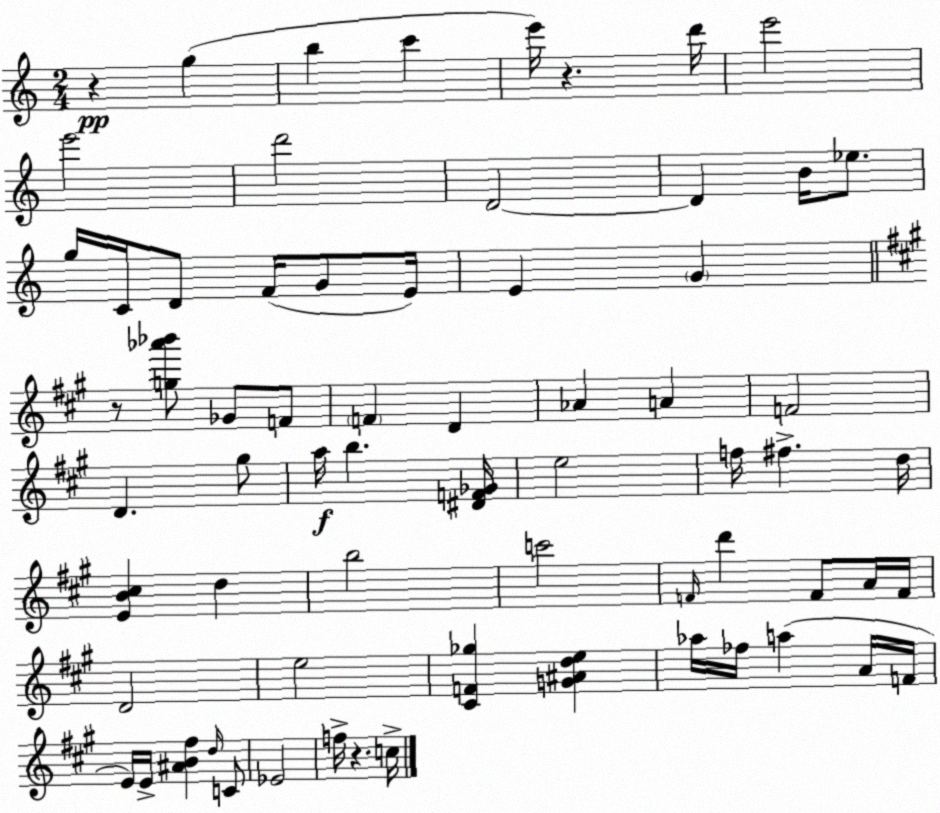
X:1
T:
M:2/4
L:1/8
K:Am
!pp!z2 (g2 | b2 c'2 | e'/2) z3 d'/2 | e'4 |
e'4 | d'4 | D4- | D2 B/2 _e3/2 |
g/2 C/2 D (F/2 G E/2) | E2 G2 ||
K:A
z [=g_a'_b'] _G =F | =F2 D2 | _A2 =A2 | =F4 |
D3 g | !f!a/2 b3 [^D=F_G]/2 | e4 | =f/2 !accent!^f3 d/2 |
[EBc]2 d2 | b4 | =c'4 | {=F/2} d'2 =F A/2 =F/2 |
D4 | e4 | [C=F_g]2 [=G^Ade]2 | _a/2 _f/2 (=a2 =A/2 =F/2 |
E/2) !accent!E/2 [^ABf]2 {d/2} =C | _E4 | !accent!=f/2 z3 !accent!=c/2 |]